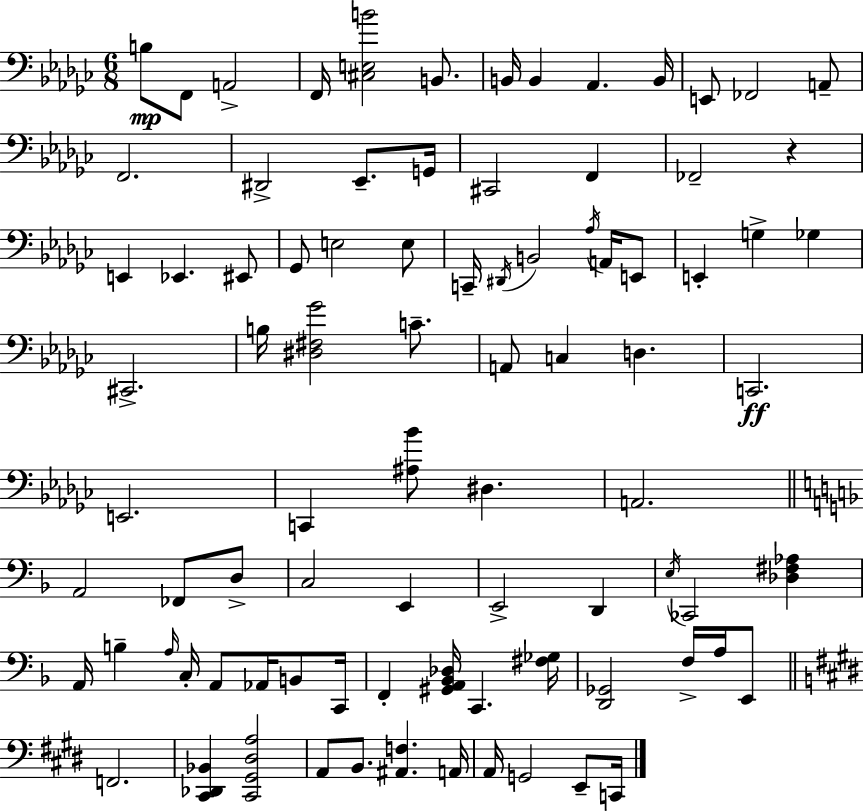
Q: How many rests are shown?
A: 1